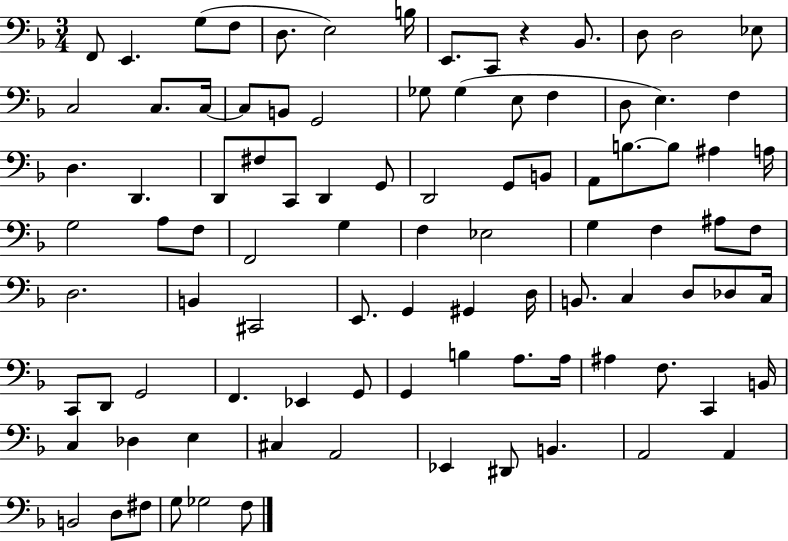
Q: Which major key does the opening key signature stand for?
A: F major